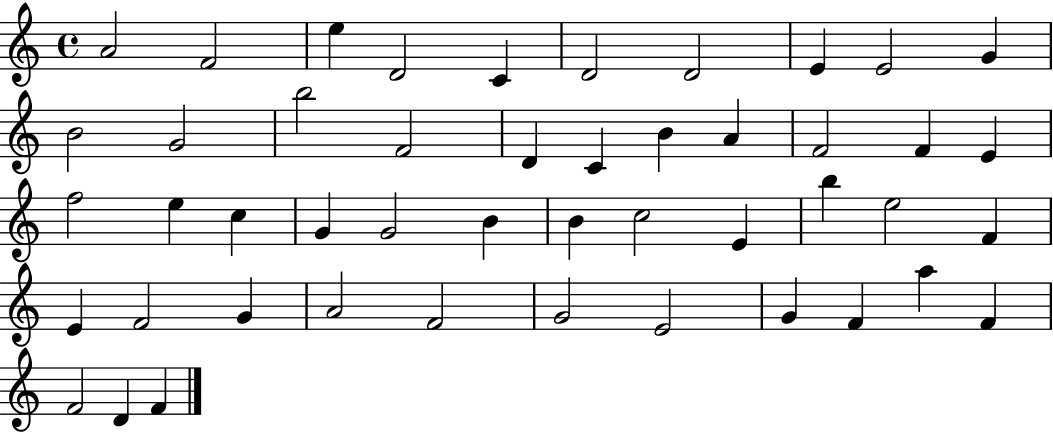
A4/h F4/h E5/q D4/h C4/q D4/h D4/h E4/q E4/h G4/q B4/h G4/h B5/h F4/h D4/q C4/q B4/q A4/q F4/h F4/q E4/q F5/h E5/q C5/q G4/q G4/h B4/q B4/q C5/h E4/q B5/q E5/h F4/q E4/q F4/h G4/q A4/h F4/h G4/h E4/h G4/q F4/q A5/q F4/q F4/h D4/q F4/q